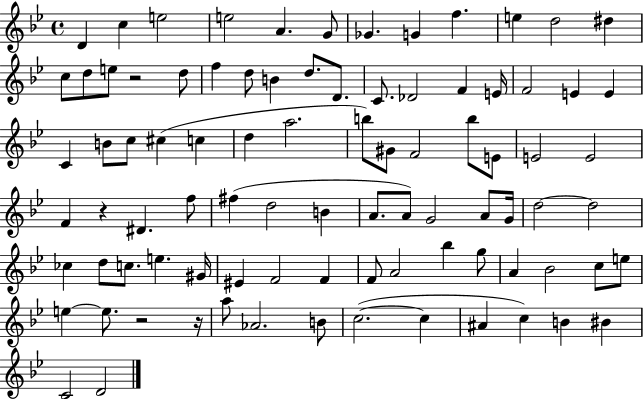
{
  \clef treble
  \time 4/4
  \defaultTimeSignature
  \key bes \major
  d'4 c''4 e''2 | e''2 a'4. g'8 | ges'4. g'4 f''4. | e''4 d''2 dis''4 | \break c''8 d''8 e''8 r2 d''8 | f''4 d''8 b'4 d''8. d'8. | c'8. des'2 f'4 e'16 | f'2 e'4 e'4 | \break c'4 b'8 c''8 cis''4( c''4 | d''4 a''2. | b''8) gis'8 f'2 b''8 e'8 | e'2 e'2 | \break f'4 r4 dis'4. f''8 | fis''4( d''2 b'4 | a'8. a'8) g'2 a'8 g'16 | d''2~ d''2 | \break ces''4 d''8 c''8. e''4. gis'16 | eis'4 f'2 f'4 | f'8 a'2 bes''4 g''8 | a'4 bes'2 c''8 e''8 | \break e''4~ e''8. r2 r16 | a''8 aes'2. b'8 | c''2.~( c''4 | ais'4 c''4) b'4 bis'4 | \break c'2 d'2 | \bar "|."
}